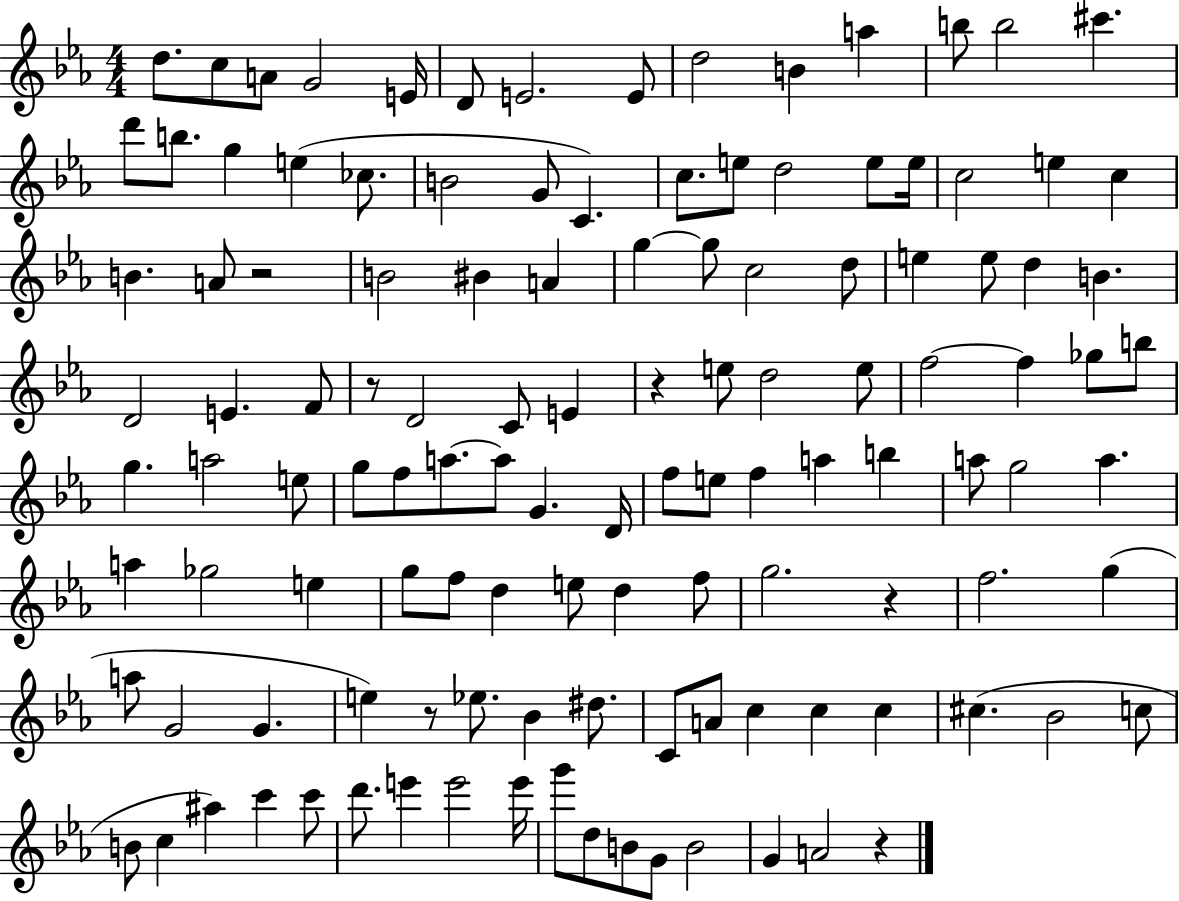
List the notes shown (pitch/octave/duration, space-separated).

D5/e. C5/e A4/e G4/h E4/s D4/e E4/h. E4/e D5/h B4/q A5/q B5/e B5/h C#6/q. D6/e B5/e. G5/q E5/q Cb5/e. B4/h G4/e C4/q. C5/e. E5/e D5/h E5/e E5/s C5/h E5/q C5/q B4/q. A4/e R/h B4/h B#4/q A4/q G5/q G5/e C5/h D5/e E5/q E5/e D5/q B4/q. D4/h E4/q. F4/e R/e D4/h C4/e E4/q R/q E5/e D5/h E5/e F5/h F5/q Gb5/e B5/e G5/q. A5/h E5/e G5/e F5/e A5/e. A5/e G4/q. D4/s F5/e E5/e F5/q A5/q B5/q A5/e G5/h A5/q. A5/q Gb5/h E5/q G5/e F5/e D5/q E5/e D5/q F5/e G5/h. R/q F5/h. G5/q A5/e G4/h G4/q. E5/q R/e Eb5/e. Bb4/q D#5/e. C4/e A4/e C5/q C5/q C5/q C#5/q. Bb4/h C5/e B4/e C5/q A#5/q C6/q C6/e D6/e. E6/q E6/h E6/s G6/e D5/e B4/e G4/e B4/h G4/q A4/h R/q